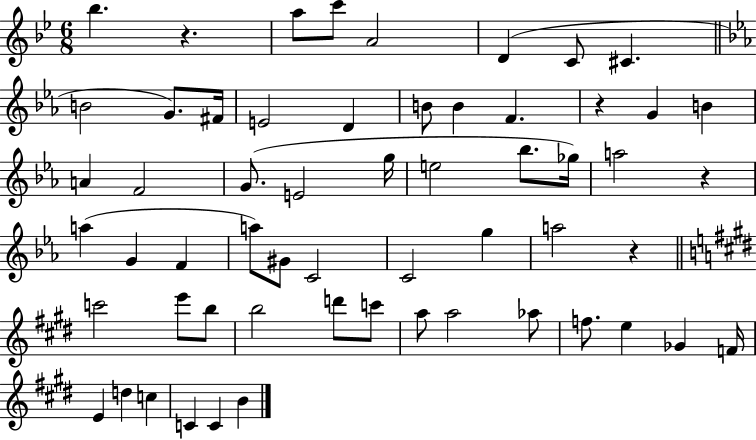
X:1
T:
M:6/8
L:1/8
K:Bb
b3 z3 | a c' A4 | (D2 C ^C3 ||
K:Cm
=B4 G3/2) ^F/2 | =E4 D2 | =B =B2 F3 | z2 G2 =B2 |
=A2 F4 | (G3/2 =E4 g/2 | =e4 b3/2 _g/2) | =a4 z2 |
(=a2 G2 F2 | =a) ^G C4 | C4 g2 | =a4 z2 ||
K:E
=c'4 e' b | b4 =d' =c' | a a4 _a | =f3/2 e2 _G2 =F/2 |
E2 =d2 =c2 | =C2 =C2 B2 |]